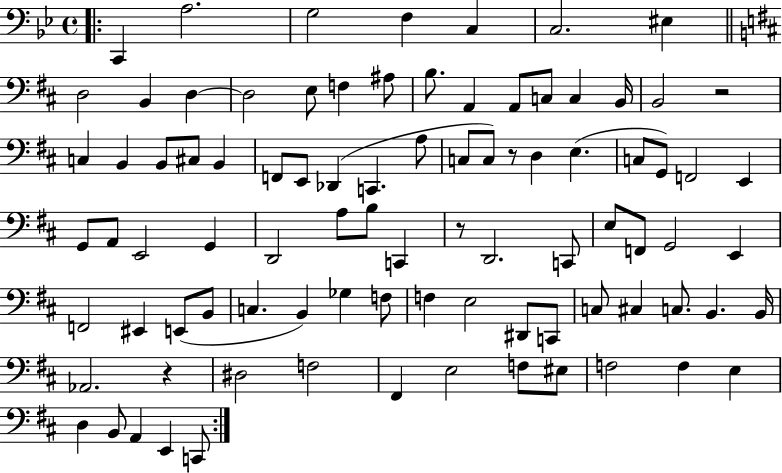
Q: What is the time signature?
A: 4/4